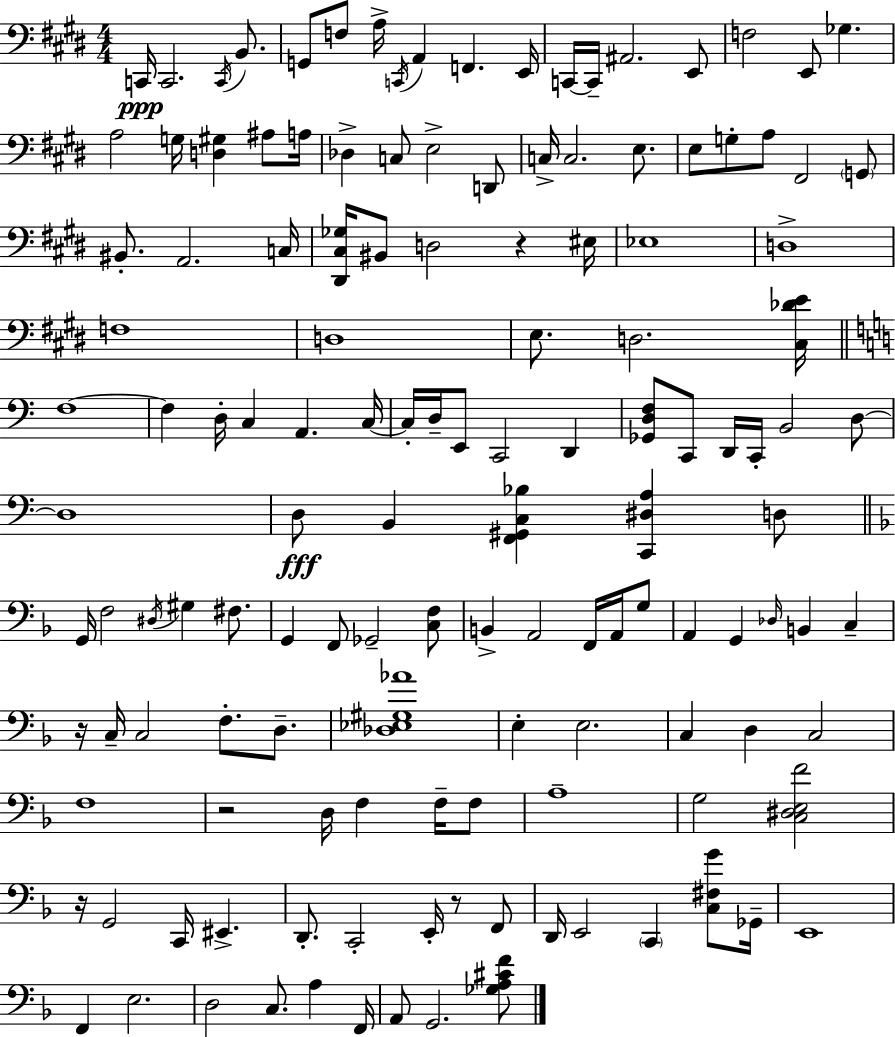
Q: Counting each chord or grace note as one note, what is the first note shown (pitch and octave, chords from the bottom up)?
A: C2